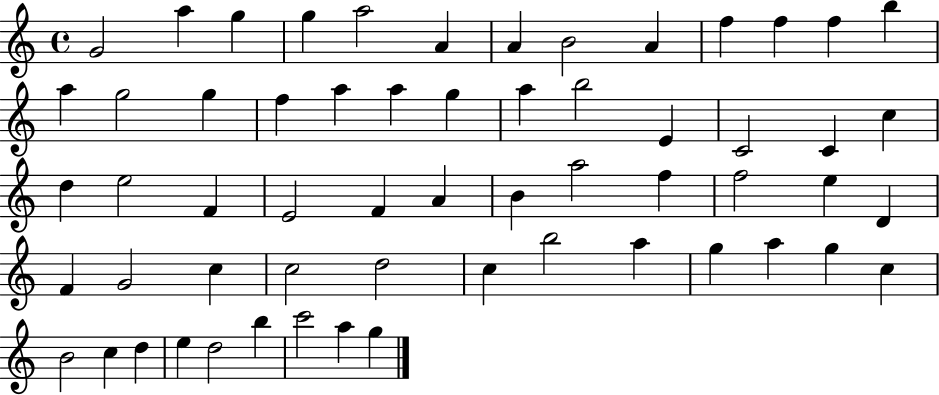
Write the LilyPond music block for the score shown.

{
  \clef treble
  \time 4/4
  \defaultTimeSignature
  \key c \major
  g'2 a''4 g''4 | g''4 a''2 a'4 | a'4 b'2 a'4 | f''4 f''4 f''4 b''4 | \break a''4 g''2 g''4 | f''4 a''4 a''4 g''4 | a''4 b''2 e'4 | c'2 c'4 c''4 | \break d''4 e''2 f'4 | e'2 f'4 a'4 | b'4 a''2 f''4 | f''2 e''4 d'4 | \break f'4 g'2 c''4 | c''2 d''2 | c''4 b''2 a''4 | g''4 a''4 g''4 c''4 | \break b'2 c''4 d''4 | e''4 d''2 b''4 | c'''2 a''4 g''4 | \bar "|."
}